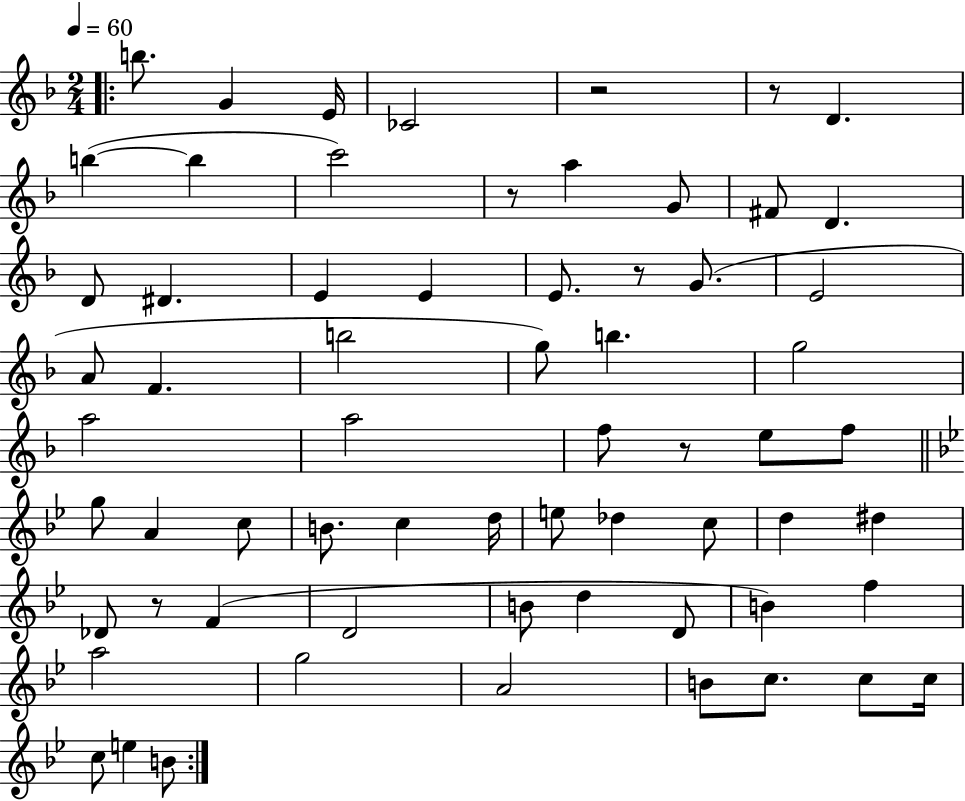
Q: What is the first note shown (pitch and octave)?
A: B5